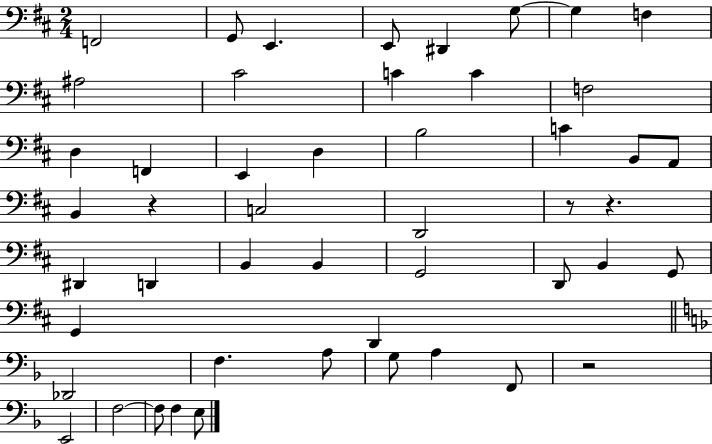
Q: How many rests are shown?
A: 4